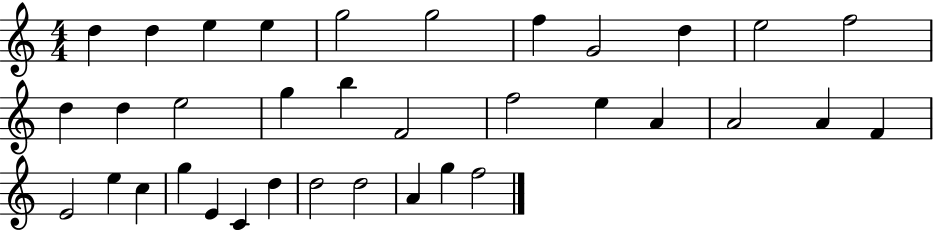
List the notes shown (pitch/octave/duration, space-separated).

D5/q D5/q E5/q E5/q G5/h G5/h F5/q G4/h D5/q E5/h F5/h D5/q D5/q E5/h G5/q B5/q F4/h F5/h E5/q A4/q A4/h A4/q F4/q E4/h E5/q C5/q G5/q E4/q C4/q D5/q D5/h D5/h A4/q G5/q F5/h